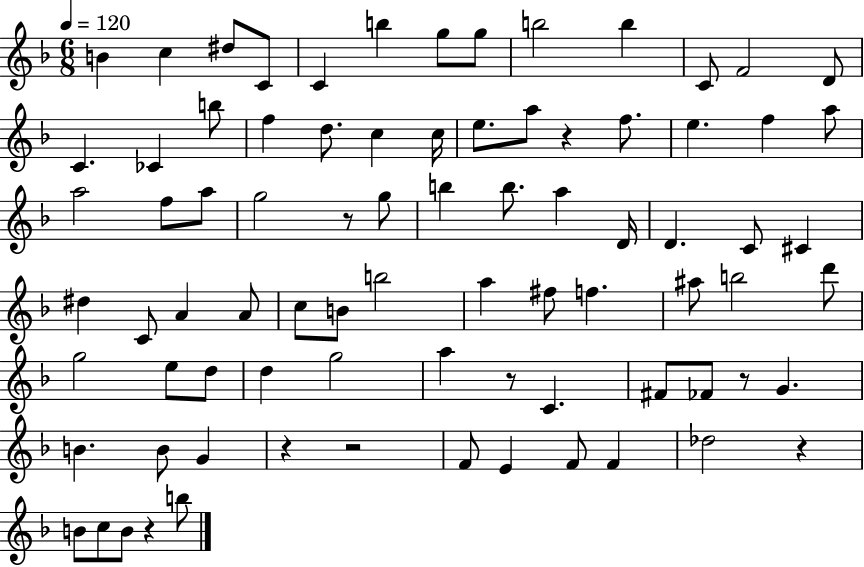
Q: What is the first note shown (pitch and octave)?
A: B4